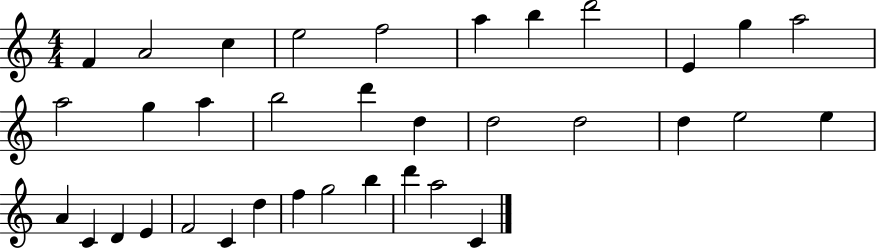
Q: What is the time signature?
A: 4/4